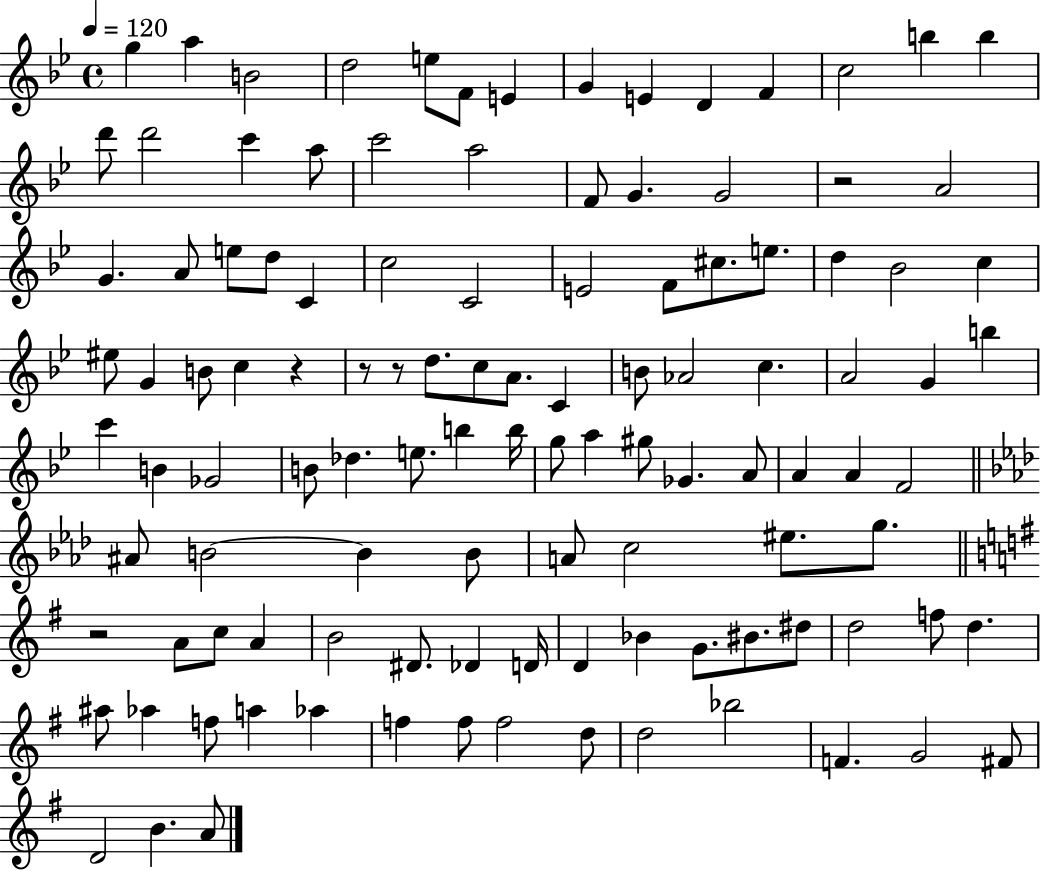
{
  \clef treble
  \time 4/4
  \defaultTimeSignature
  \key bes \major
  \tempo 4 = 120
  g''4 a''4 b'2 | d''2 e''8 f'8 e'4 | g'4 e'4 d'4 f'4 | c''2 b''4 b''4 | \break d'''8 d'''2 c'''4 a''8 | c'''2 a''2 | f'8 g'4. g'2 | r2 a'2 | \break g'4. a'8 e''8 d''8 c'4 | c''2 c'2 | e'2 f'8 cis''8. e''8. | d''4 bes'2 c''4 | \break eis''8 g'4 b'8 c''4 r4 | r8 r8 d''8. c''8 a'8. c'4 | b'8 aes'2 c''4. | a'2 g'4 b''4 | \break c'''4 b'4 ges'2 | b'8 des''4. e''8. b''4 b''16 | g''8 a''4 gis''8 ges'4. a'8 | a'4 a'4 f'2 | \break \bar "||" \break \key f \minor ais'8 b'2~ b'4 b'8 | a'8 c''2 eis''8. g''8. | \bar "||" \break \key e \minor r2 a'8 c''8 a'4 | b'2 dis'8. des'4 d'16 | d'4 bes'4 g'8. bis'8. dis''8 | d''2 f''8 d''4. | \break ais''8 aes''4 f''8 a''4 aes''4 | f''4 f''8 f''2 d''8 | d''2 bes''2 | f'4. g'2 fis'8 | \break d'2 b'4. a'8 | \bar "|."
}